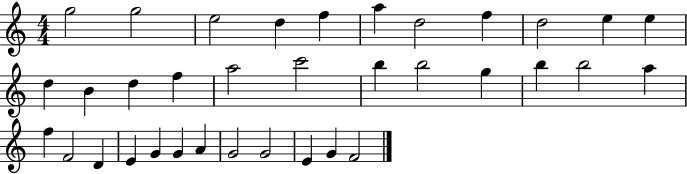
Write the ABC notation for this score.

X:1
T:
M:4/4
L:1/8
K:C
g4 g4 | e4 d2 f2 | a2 d4 f2 | d4 e2 e2 |
d2 B2 d2 f2 | a4 c'4 | b2 b4 g2 | b2 b4 a2 |
f2 F4 D2 | E2 G2 G2 A2 | G4 G4 | E2 G2 F4 |]